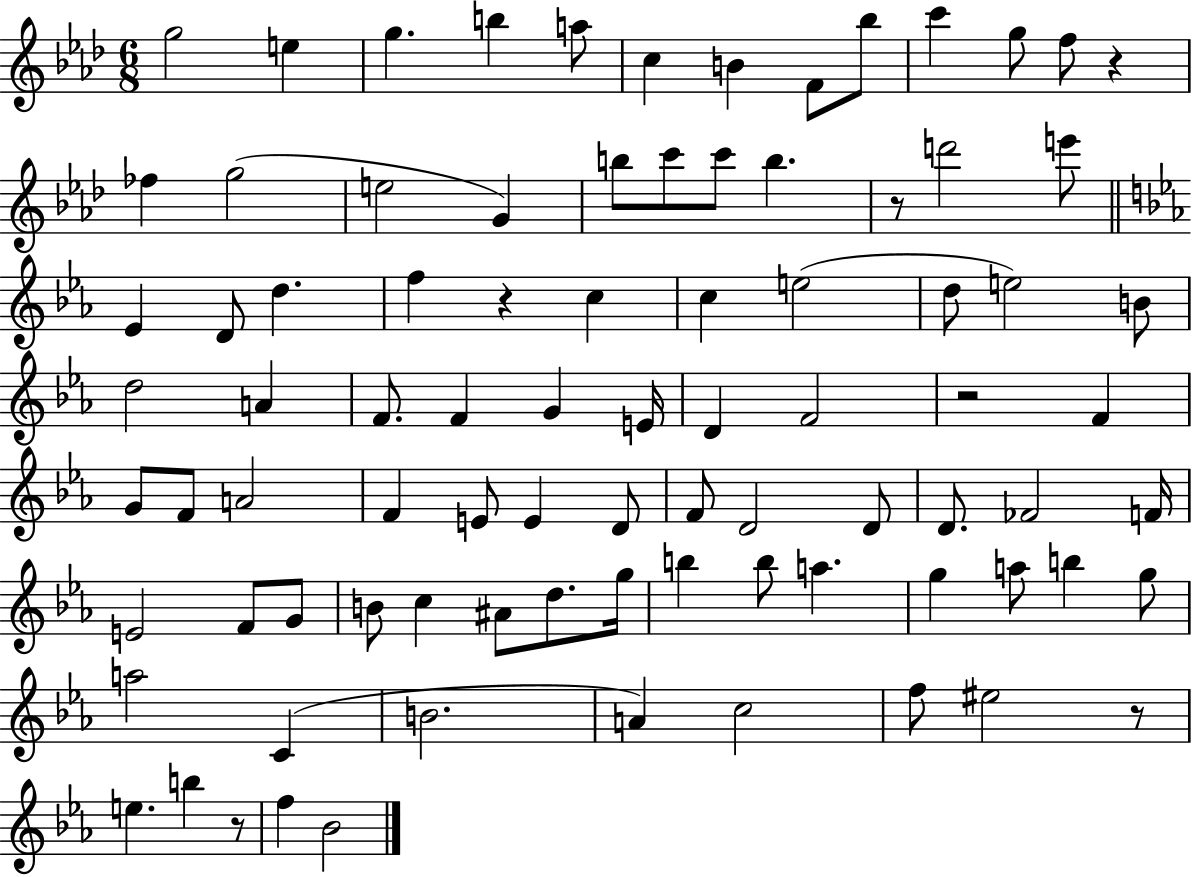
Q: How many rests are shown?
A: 6